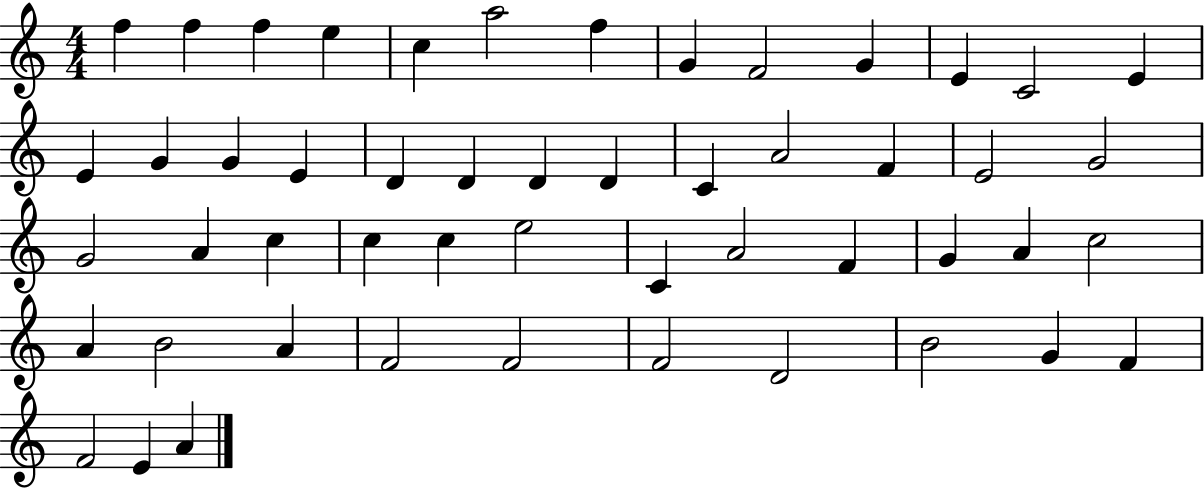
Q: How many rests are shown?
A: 0